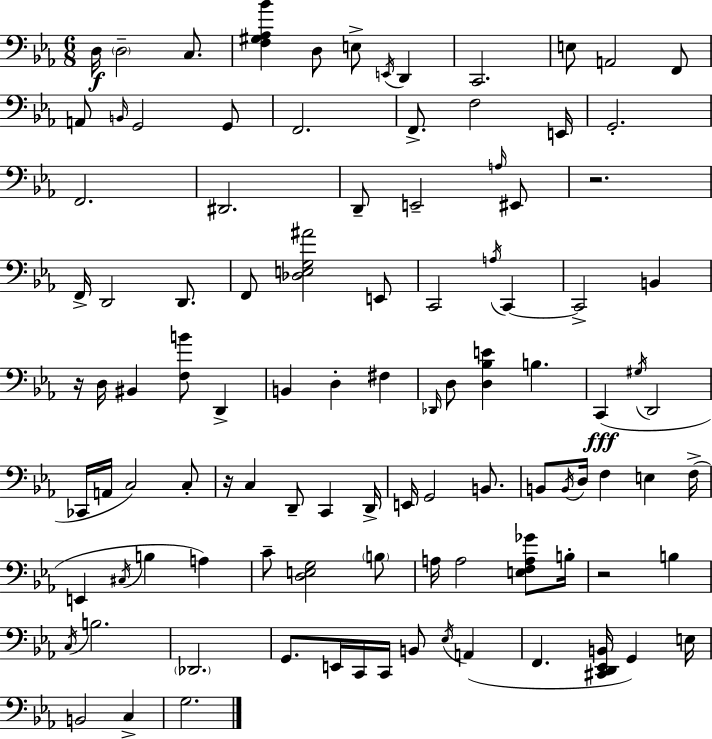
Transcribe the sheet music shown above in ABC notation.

X:1
T:
M:6/8
L:1/8
K:Eb clef=bass
!f!D,/2 !tenuto!D,4 C,3/2 | [F,^G,A,B]2 D, !accent!=E, {/=E,,/2} D,,2 | C,,6 | =E, =A,,4 F,, |
=A,, {=B,,/2} G,,4 G,, | F,,6 | !accent!F,,3/2 F,4 =E,,/2 | .G,,6 |
F,,6 | ^D,,6 | !tenuto!D,, !tenuto!=E,,4 {=A,/2} ^E,, | z6 |
!accent!F,,/2 D,,4 D,,3/2 | F,, [_D,=E,G,^A]4 =E,, | C,,4 {/=A,/2} C,,2- | !accent!C,,4 =B,,2 |
z/2 D,/2 ^B,,2 [F,=B] !accent!D,,2 | =B,,2 .D,2 ^F,2 | {_D,,/2} =D, [=D,B,=E]2 =B,3 | (!fff!C,,2 {/^G,/2} D,,4 |
_C,,/2 =A,,/2 =C,4) .=C, | z/2 C,2 !tenuto!D,, C,,2 !accent!D,,/2 | =E,,/2 G,,4 =B,,3/2 | =B,, {/=B,,/2} D,/2 F,2 =E,2 (!accent!F,/2 |
=E,,2 {/^C,/2} =B,2 =A,2) | !tenuto!C [D,=E,G,]4 =B, | =A,/2 =A,4 [=E,F,=A,_G] .=B,/2 | z4 =B,2 |
{/C,/2} =B,6 | _D,,6 | G,,3/2 =E,,/2 C,,/2 C,,/2 =B,, {/_E,/2} (=A,,2 | F,,3 [^C,,D,,E,,=B,,]/2 G,,2) =E,/2 |
=B,,4 !accent!C,2 | G,6 |]